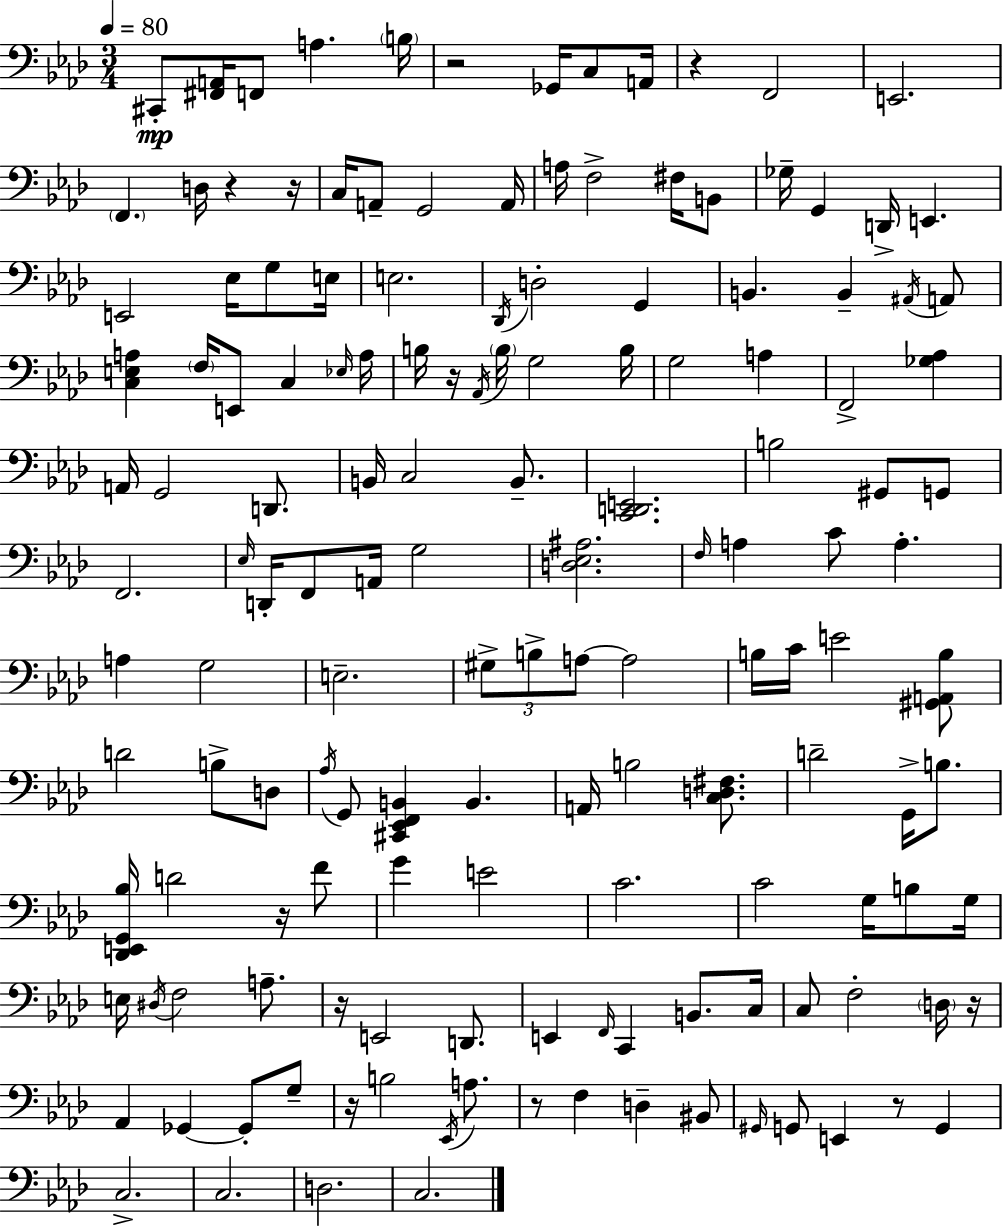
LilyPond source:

{
  \clef bass
  \numericTimeSignature
  \time 3/4
  \key aes \major
  \tempo 4 = 80
  cis,8-.\mp <fis, a,>16 f,8 a4. \parenthesize b16 | r2 ges,16 c8 a,16 | r4 f,2 | e,2. | \break \parenthesize f,4. d16 r4 r16 | c16 a,8-- g,2 a,16 | a16 f2-> fis16 b,8 | ges16-- g,4 d,16-> e,4. | \break e,2 ees16 g8 e16 | e2. | \acciaccatura { des,16 } d2-. g,4 | b,4. b,4-- \acciaccatura { ais,16 } a,8 | \break <c e a>4 \parenthesize f16 e,8 c4 \grace { ees16 } a16 | b16 r16 \acciaccatura { aes,16 } \parenthesize b16 g2 b16 | g2 a4 | f,2-> <ges aes>4 | \break a,16 g,2 d,8. | b,16 c2 b,8.-- | <c, d, e,>2. | b2 gis,8 g,8 | \break f,2. | \grace { ees16 } d,16-. f,8 a,16 g2 | <d ees ais>2. | \grace { f16 } a4 c'8 a4.-. | \break a4 g2 | e2.-- | \tuplet 3/2 { gis8-> b8-> a8~ } a2 | b16 c'16 e'2 <gis, a, b>8 | \break d'2 b8-> d8 | \acciaccatura { aes16 } g,8 <cis, ees, f, b,>4 b,4. | a,16 b2 <c d fis>8. | d'2-- g,16-> b8. | \break <des, e, g, bes>16 d'2 r16 f'8 | g'4 e'2 | c'2. | c'2 g16 b8 g16 | \break e16 \acciaccatura { dis16 } f2 a8.-- | r16 e,2 d,8. | e,4 \grace { f,16 } c,4 b,8. c16 | c8 f2-. \parenthesize d16 r16 | \break aes,4 ges,4~ ges,8-. g8-- | r16 b2 \acciaccatura { ees,16 } a8. | r8 f4 d4-- bis,8 | \grace { gis,16 } g,8 e,4 r8 g,4 | \break c2.-> | c2. | d2. | c2. | \break \bar "|."
}